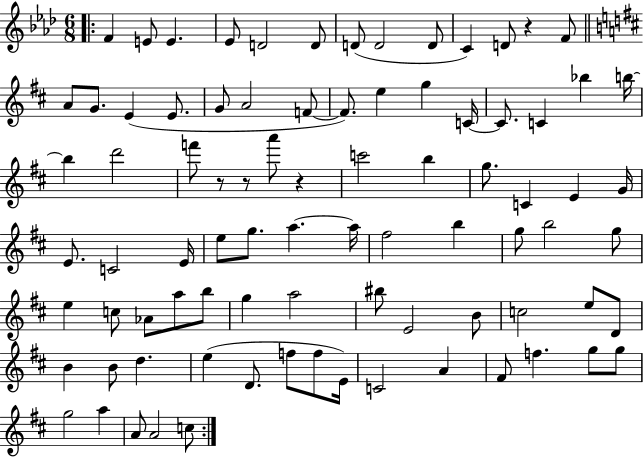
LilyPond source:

{
  \clef treble
  \numericTimeSignature
  \time 6/8
  \key aes \major
  \repeat volta 2 { \bar ".|:" f'4 e'8 e'4. | ees'8 d'2 d'8 | d'8( d'2 d'8 | c'4) d'8 r4 f'8 | \break \bar "||" \break \key b \minor a'8 g'8. e'4( e'8. | g'8 a'2 f'8~ | f'8.) e''4 g''4 c'16~ | c'8. c'4 bes''4 b''16~ | \break b''4 d'''2 | f'''8 r8 r8 a'''8 r4 | c'''2 b''4 | g''8. c'4 e'4 g'16 | \break e'8. c'2 e'16 | e''8 g''8. a''4.~ a''16 | fis''2 b''4 | g''8 b''2 g''8 | \break e''4 c''8 aes'8 a''8 b''8 | g''4 a''2 | bis''8 e'2 b'8 | c''2 e''8 d'8 | \break b'4 b'8 d''4. | e''4( d'8. f''8 f''8 e'16) | c'2 a'4 | fis'8 f''4. g''8 g''8 | \break g''2 a''4 | a'8 a'2 c''8 | }
}